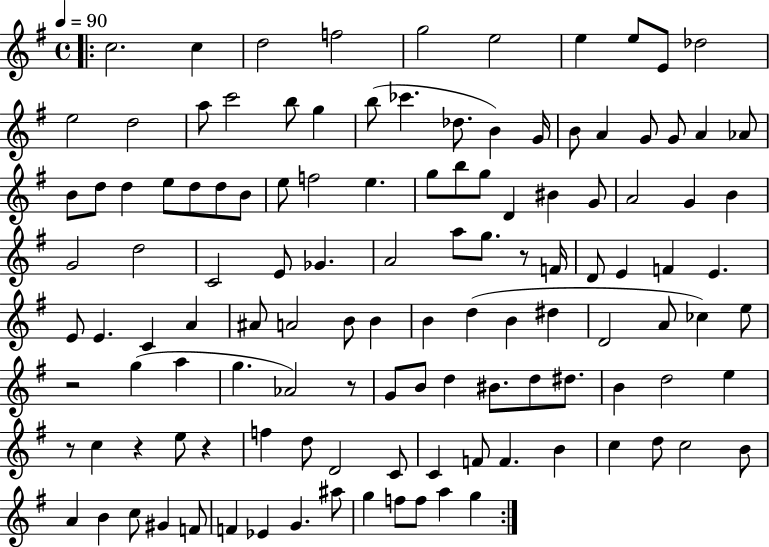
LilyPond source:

{
  \clef treble
  \time 4/4
  \defaultTimeSignature
  \key g \major
  \tempo 4 = 90
  \repeat volta 2 { \bar ".|:" c''2. c''4 | d''2 f''2 | g''2 e''2 | e''4 e''8 e'8 des''2 | \break e''2 d''2 | a''8 c'''2 b''8 g''4 | b''8( ces'''4. des''8. b'4) g'16 | b'8 a'4 g'8 g'8 a'4 aes'8 | \break b'8 d''8 d''4 e''8 d''8 d''8 b'8 | e''8 f''2 e''4. | g''8 b''8 g''8 d'4 bis'4 g'8 | a'2 g'4 b'4 | \break g'2 d''2 | c'2 e'8 ges'4. | a'2 a''8 g''8. r8 f'16 | d'8 e'4 f'4 e'4. | \break e'8 e'4. c'4 a'4 | ais'8 a'2 b'8 b'4 | b'4 d''4( b'4 dis''4 | d'2 a'8 ces''4) e''8 | \break r2 g''4( a''4 | g''4. aes'2) r8 | g'8 b'8 d''4 bis'8. d''8 dis''8. | b'4 d''2 e''4 | \break r8 c''4 r4 e''8 r4 | f''4 d''8 d'2 c'8 | c'4 f'8 f'4. b'4 | c''4 d''8 c''2 b'8 | \break a'4 b'4 c''8 gis'4 f'8 | f'4 ees'4 g'4. ais''8 | g''4 f''8 f''8 a''4 g''4 | }
}